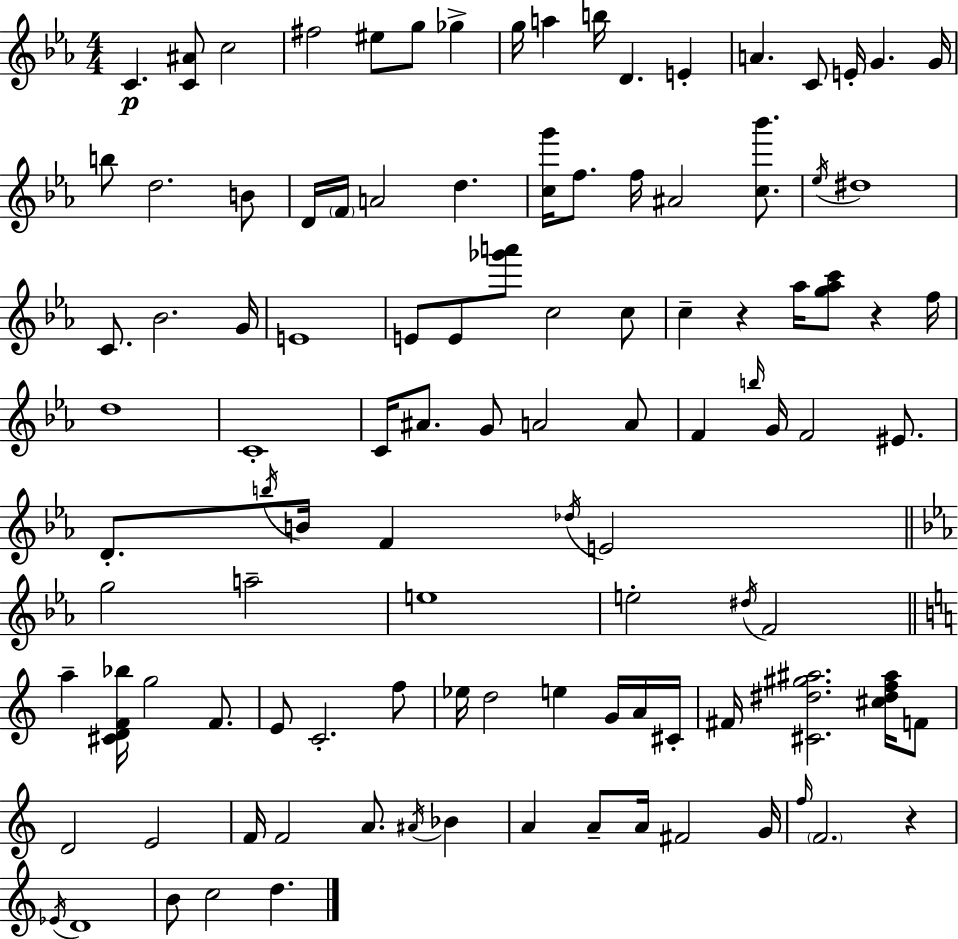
{
  \clef treble
  \numericTimeSignature
  \time 4/4
  \key c \minor
  c'4.\p <c' ais'>8 c''2 | fis''2 eis''8 g''8 ges''4-> | g''16 a''4 b''16 d'4. e'4-. | a'4. c'8 e'16-. g'4. g'16 | \break b''8 d''2. b'8 | d'16 \parenthesize f'16 a'2 d''4. | <c'' g'''>16 f''8. f''16 ais'2 <c'' bes'''>8. | \acciaccatura { ees''16 } dis''1 | \break c'8. bes'2. g'16 | e'1 | e'8 e'8 <ges''' a'''>8 c''2 c''8 | c''4-- r4 aes''16 <g'' aes'' c'''>8 r4 f''16 | \break d''1 | c'1-. | c'16 ais'8. g'8 a'2 a'8 | f'4 \grace { b''16 } g'16 f'2 eis'8. | \break d'8.-. \acciaccatura { b''16 } b'16 f'4 \acciaccatura { des''16 } e'2 | \bar "||" \break \key ees \major g''2 a''2-- | e''1 | e''2-. \acciaccatura { dis''16 } f'2 | \bar "||" \break \key a \minor a''4-- <cis' d' f' bes''>16 g''2 f'8. | e'8 c'2.-. f''8 | ees''16 d''2 e''4 g'16 a'16 cis'16-. | fis'16 <cis' dis'' gis'' ais''>2. <cis'' dis'' f'' ais''>16 f'8 | \break d'2 e'2 | f'16 f'2 a'8. \acciaccatura { ais'16 } bes'4 | a'4 a'8-- a'16 fis'2 g'16 | \grace { f''16 } \parenthesize f'2. r4 | \break \acciaccatura { ees'16 } d'1 | b'8 c''2 d''4. | \bar "|."
}